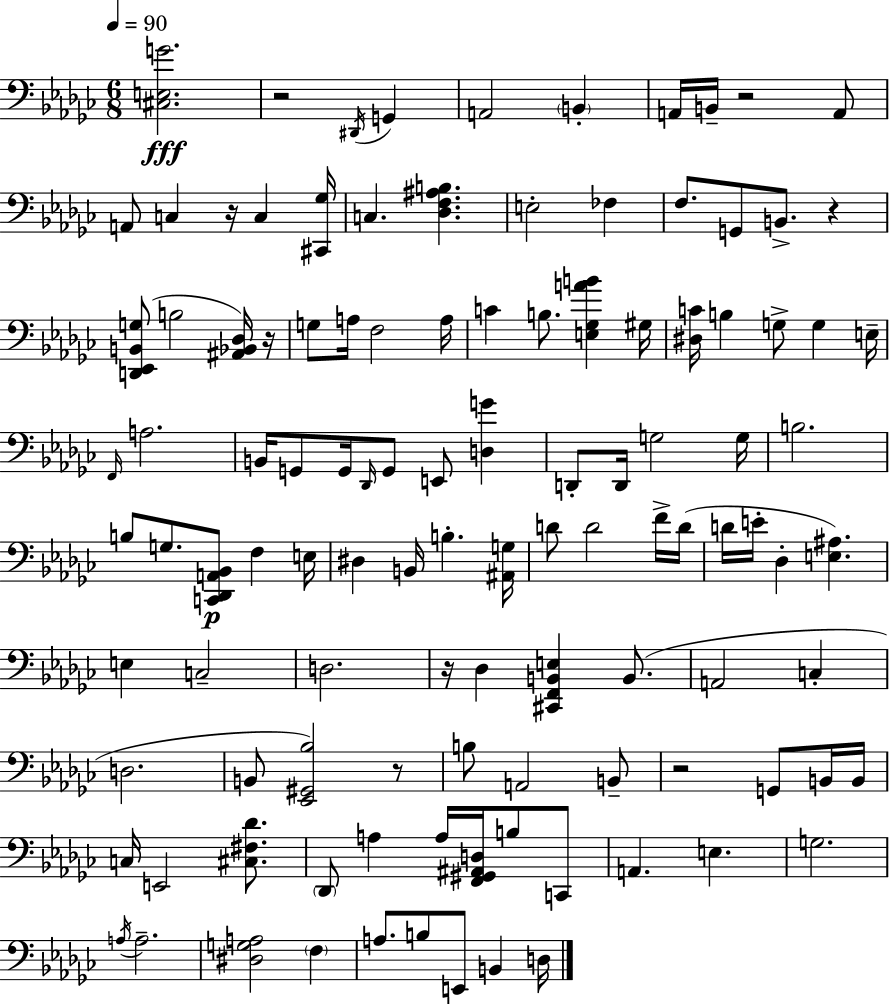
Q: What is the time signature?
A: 6/8